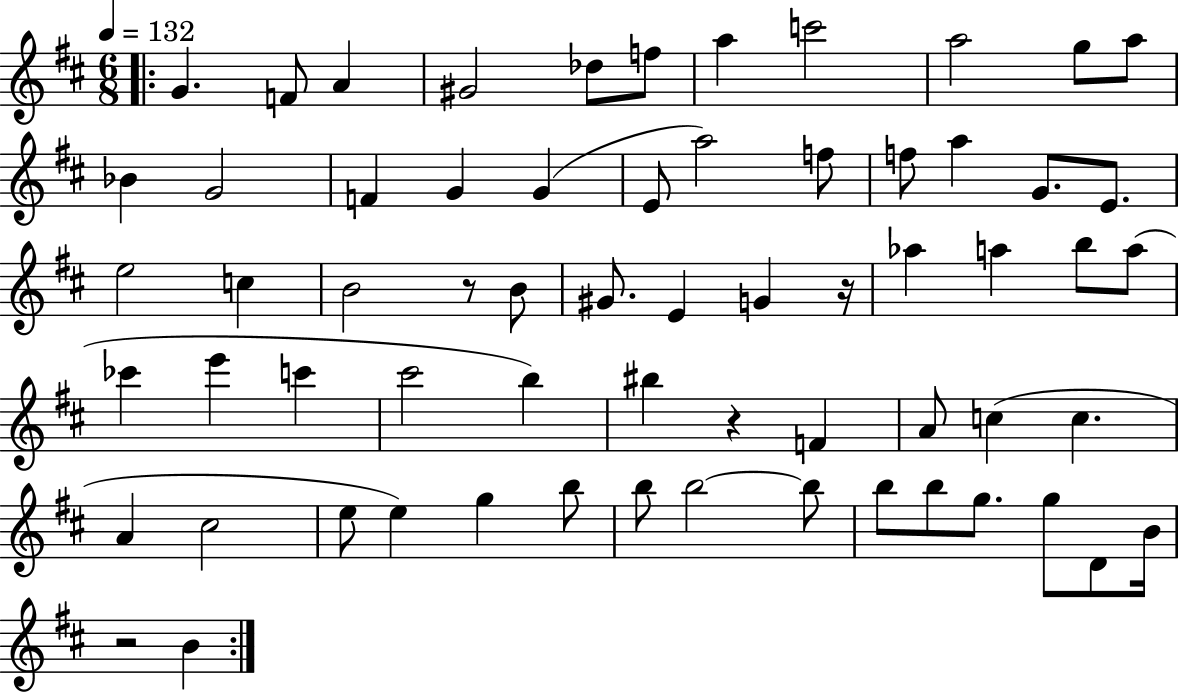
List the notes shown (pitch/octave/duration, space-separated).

G4/q. F4/e A4/q G#4/h Db5/e F5/e A5/q C6/h A5/h G5/e A5/e Bb4/q G4/h F4/q G4/q G4/q E4/e A5/h F5/e F5/e A5/q G4/e. E4/e. E5/h C5/q B4/h R/e B4/e G#4/e. E4/q G4/q R/s Ab5/q A5/q B5/e A5/e Cb6/q E6/q C6/q C#6/h B5/q B#5/q R/q F4/q A4/e C5/q C5/q. A4/q C#5/h E5/e E5/q G5/q B5/e B5/e B5/h B5/e B5/e B5/e G5/e. G5/e D4/e B4/s R/h B4/q